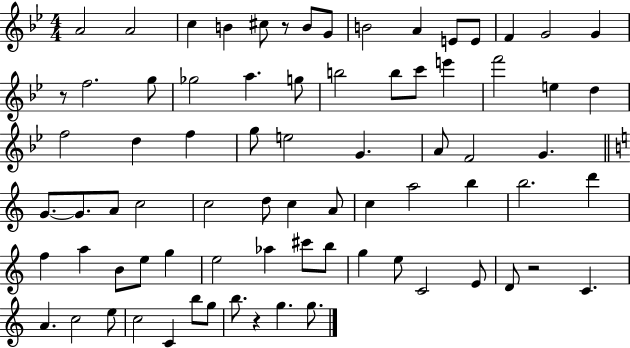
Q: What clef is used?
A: treble